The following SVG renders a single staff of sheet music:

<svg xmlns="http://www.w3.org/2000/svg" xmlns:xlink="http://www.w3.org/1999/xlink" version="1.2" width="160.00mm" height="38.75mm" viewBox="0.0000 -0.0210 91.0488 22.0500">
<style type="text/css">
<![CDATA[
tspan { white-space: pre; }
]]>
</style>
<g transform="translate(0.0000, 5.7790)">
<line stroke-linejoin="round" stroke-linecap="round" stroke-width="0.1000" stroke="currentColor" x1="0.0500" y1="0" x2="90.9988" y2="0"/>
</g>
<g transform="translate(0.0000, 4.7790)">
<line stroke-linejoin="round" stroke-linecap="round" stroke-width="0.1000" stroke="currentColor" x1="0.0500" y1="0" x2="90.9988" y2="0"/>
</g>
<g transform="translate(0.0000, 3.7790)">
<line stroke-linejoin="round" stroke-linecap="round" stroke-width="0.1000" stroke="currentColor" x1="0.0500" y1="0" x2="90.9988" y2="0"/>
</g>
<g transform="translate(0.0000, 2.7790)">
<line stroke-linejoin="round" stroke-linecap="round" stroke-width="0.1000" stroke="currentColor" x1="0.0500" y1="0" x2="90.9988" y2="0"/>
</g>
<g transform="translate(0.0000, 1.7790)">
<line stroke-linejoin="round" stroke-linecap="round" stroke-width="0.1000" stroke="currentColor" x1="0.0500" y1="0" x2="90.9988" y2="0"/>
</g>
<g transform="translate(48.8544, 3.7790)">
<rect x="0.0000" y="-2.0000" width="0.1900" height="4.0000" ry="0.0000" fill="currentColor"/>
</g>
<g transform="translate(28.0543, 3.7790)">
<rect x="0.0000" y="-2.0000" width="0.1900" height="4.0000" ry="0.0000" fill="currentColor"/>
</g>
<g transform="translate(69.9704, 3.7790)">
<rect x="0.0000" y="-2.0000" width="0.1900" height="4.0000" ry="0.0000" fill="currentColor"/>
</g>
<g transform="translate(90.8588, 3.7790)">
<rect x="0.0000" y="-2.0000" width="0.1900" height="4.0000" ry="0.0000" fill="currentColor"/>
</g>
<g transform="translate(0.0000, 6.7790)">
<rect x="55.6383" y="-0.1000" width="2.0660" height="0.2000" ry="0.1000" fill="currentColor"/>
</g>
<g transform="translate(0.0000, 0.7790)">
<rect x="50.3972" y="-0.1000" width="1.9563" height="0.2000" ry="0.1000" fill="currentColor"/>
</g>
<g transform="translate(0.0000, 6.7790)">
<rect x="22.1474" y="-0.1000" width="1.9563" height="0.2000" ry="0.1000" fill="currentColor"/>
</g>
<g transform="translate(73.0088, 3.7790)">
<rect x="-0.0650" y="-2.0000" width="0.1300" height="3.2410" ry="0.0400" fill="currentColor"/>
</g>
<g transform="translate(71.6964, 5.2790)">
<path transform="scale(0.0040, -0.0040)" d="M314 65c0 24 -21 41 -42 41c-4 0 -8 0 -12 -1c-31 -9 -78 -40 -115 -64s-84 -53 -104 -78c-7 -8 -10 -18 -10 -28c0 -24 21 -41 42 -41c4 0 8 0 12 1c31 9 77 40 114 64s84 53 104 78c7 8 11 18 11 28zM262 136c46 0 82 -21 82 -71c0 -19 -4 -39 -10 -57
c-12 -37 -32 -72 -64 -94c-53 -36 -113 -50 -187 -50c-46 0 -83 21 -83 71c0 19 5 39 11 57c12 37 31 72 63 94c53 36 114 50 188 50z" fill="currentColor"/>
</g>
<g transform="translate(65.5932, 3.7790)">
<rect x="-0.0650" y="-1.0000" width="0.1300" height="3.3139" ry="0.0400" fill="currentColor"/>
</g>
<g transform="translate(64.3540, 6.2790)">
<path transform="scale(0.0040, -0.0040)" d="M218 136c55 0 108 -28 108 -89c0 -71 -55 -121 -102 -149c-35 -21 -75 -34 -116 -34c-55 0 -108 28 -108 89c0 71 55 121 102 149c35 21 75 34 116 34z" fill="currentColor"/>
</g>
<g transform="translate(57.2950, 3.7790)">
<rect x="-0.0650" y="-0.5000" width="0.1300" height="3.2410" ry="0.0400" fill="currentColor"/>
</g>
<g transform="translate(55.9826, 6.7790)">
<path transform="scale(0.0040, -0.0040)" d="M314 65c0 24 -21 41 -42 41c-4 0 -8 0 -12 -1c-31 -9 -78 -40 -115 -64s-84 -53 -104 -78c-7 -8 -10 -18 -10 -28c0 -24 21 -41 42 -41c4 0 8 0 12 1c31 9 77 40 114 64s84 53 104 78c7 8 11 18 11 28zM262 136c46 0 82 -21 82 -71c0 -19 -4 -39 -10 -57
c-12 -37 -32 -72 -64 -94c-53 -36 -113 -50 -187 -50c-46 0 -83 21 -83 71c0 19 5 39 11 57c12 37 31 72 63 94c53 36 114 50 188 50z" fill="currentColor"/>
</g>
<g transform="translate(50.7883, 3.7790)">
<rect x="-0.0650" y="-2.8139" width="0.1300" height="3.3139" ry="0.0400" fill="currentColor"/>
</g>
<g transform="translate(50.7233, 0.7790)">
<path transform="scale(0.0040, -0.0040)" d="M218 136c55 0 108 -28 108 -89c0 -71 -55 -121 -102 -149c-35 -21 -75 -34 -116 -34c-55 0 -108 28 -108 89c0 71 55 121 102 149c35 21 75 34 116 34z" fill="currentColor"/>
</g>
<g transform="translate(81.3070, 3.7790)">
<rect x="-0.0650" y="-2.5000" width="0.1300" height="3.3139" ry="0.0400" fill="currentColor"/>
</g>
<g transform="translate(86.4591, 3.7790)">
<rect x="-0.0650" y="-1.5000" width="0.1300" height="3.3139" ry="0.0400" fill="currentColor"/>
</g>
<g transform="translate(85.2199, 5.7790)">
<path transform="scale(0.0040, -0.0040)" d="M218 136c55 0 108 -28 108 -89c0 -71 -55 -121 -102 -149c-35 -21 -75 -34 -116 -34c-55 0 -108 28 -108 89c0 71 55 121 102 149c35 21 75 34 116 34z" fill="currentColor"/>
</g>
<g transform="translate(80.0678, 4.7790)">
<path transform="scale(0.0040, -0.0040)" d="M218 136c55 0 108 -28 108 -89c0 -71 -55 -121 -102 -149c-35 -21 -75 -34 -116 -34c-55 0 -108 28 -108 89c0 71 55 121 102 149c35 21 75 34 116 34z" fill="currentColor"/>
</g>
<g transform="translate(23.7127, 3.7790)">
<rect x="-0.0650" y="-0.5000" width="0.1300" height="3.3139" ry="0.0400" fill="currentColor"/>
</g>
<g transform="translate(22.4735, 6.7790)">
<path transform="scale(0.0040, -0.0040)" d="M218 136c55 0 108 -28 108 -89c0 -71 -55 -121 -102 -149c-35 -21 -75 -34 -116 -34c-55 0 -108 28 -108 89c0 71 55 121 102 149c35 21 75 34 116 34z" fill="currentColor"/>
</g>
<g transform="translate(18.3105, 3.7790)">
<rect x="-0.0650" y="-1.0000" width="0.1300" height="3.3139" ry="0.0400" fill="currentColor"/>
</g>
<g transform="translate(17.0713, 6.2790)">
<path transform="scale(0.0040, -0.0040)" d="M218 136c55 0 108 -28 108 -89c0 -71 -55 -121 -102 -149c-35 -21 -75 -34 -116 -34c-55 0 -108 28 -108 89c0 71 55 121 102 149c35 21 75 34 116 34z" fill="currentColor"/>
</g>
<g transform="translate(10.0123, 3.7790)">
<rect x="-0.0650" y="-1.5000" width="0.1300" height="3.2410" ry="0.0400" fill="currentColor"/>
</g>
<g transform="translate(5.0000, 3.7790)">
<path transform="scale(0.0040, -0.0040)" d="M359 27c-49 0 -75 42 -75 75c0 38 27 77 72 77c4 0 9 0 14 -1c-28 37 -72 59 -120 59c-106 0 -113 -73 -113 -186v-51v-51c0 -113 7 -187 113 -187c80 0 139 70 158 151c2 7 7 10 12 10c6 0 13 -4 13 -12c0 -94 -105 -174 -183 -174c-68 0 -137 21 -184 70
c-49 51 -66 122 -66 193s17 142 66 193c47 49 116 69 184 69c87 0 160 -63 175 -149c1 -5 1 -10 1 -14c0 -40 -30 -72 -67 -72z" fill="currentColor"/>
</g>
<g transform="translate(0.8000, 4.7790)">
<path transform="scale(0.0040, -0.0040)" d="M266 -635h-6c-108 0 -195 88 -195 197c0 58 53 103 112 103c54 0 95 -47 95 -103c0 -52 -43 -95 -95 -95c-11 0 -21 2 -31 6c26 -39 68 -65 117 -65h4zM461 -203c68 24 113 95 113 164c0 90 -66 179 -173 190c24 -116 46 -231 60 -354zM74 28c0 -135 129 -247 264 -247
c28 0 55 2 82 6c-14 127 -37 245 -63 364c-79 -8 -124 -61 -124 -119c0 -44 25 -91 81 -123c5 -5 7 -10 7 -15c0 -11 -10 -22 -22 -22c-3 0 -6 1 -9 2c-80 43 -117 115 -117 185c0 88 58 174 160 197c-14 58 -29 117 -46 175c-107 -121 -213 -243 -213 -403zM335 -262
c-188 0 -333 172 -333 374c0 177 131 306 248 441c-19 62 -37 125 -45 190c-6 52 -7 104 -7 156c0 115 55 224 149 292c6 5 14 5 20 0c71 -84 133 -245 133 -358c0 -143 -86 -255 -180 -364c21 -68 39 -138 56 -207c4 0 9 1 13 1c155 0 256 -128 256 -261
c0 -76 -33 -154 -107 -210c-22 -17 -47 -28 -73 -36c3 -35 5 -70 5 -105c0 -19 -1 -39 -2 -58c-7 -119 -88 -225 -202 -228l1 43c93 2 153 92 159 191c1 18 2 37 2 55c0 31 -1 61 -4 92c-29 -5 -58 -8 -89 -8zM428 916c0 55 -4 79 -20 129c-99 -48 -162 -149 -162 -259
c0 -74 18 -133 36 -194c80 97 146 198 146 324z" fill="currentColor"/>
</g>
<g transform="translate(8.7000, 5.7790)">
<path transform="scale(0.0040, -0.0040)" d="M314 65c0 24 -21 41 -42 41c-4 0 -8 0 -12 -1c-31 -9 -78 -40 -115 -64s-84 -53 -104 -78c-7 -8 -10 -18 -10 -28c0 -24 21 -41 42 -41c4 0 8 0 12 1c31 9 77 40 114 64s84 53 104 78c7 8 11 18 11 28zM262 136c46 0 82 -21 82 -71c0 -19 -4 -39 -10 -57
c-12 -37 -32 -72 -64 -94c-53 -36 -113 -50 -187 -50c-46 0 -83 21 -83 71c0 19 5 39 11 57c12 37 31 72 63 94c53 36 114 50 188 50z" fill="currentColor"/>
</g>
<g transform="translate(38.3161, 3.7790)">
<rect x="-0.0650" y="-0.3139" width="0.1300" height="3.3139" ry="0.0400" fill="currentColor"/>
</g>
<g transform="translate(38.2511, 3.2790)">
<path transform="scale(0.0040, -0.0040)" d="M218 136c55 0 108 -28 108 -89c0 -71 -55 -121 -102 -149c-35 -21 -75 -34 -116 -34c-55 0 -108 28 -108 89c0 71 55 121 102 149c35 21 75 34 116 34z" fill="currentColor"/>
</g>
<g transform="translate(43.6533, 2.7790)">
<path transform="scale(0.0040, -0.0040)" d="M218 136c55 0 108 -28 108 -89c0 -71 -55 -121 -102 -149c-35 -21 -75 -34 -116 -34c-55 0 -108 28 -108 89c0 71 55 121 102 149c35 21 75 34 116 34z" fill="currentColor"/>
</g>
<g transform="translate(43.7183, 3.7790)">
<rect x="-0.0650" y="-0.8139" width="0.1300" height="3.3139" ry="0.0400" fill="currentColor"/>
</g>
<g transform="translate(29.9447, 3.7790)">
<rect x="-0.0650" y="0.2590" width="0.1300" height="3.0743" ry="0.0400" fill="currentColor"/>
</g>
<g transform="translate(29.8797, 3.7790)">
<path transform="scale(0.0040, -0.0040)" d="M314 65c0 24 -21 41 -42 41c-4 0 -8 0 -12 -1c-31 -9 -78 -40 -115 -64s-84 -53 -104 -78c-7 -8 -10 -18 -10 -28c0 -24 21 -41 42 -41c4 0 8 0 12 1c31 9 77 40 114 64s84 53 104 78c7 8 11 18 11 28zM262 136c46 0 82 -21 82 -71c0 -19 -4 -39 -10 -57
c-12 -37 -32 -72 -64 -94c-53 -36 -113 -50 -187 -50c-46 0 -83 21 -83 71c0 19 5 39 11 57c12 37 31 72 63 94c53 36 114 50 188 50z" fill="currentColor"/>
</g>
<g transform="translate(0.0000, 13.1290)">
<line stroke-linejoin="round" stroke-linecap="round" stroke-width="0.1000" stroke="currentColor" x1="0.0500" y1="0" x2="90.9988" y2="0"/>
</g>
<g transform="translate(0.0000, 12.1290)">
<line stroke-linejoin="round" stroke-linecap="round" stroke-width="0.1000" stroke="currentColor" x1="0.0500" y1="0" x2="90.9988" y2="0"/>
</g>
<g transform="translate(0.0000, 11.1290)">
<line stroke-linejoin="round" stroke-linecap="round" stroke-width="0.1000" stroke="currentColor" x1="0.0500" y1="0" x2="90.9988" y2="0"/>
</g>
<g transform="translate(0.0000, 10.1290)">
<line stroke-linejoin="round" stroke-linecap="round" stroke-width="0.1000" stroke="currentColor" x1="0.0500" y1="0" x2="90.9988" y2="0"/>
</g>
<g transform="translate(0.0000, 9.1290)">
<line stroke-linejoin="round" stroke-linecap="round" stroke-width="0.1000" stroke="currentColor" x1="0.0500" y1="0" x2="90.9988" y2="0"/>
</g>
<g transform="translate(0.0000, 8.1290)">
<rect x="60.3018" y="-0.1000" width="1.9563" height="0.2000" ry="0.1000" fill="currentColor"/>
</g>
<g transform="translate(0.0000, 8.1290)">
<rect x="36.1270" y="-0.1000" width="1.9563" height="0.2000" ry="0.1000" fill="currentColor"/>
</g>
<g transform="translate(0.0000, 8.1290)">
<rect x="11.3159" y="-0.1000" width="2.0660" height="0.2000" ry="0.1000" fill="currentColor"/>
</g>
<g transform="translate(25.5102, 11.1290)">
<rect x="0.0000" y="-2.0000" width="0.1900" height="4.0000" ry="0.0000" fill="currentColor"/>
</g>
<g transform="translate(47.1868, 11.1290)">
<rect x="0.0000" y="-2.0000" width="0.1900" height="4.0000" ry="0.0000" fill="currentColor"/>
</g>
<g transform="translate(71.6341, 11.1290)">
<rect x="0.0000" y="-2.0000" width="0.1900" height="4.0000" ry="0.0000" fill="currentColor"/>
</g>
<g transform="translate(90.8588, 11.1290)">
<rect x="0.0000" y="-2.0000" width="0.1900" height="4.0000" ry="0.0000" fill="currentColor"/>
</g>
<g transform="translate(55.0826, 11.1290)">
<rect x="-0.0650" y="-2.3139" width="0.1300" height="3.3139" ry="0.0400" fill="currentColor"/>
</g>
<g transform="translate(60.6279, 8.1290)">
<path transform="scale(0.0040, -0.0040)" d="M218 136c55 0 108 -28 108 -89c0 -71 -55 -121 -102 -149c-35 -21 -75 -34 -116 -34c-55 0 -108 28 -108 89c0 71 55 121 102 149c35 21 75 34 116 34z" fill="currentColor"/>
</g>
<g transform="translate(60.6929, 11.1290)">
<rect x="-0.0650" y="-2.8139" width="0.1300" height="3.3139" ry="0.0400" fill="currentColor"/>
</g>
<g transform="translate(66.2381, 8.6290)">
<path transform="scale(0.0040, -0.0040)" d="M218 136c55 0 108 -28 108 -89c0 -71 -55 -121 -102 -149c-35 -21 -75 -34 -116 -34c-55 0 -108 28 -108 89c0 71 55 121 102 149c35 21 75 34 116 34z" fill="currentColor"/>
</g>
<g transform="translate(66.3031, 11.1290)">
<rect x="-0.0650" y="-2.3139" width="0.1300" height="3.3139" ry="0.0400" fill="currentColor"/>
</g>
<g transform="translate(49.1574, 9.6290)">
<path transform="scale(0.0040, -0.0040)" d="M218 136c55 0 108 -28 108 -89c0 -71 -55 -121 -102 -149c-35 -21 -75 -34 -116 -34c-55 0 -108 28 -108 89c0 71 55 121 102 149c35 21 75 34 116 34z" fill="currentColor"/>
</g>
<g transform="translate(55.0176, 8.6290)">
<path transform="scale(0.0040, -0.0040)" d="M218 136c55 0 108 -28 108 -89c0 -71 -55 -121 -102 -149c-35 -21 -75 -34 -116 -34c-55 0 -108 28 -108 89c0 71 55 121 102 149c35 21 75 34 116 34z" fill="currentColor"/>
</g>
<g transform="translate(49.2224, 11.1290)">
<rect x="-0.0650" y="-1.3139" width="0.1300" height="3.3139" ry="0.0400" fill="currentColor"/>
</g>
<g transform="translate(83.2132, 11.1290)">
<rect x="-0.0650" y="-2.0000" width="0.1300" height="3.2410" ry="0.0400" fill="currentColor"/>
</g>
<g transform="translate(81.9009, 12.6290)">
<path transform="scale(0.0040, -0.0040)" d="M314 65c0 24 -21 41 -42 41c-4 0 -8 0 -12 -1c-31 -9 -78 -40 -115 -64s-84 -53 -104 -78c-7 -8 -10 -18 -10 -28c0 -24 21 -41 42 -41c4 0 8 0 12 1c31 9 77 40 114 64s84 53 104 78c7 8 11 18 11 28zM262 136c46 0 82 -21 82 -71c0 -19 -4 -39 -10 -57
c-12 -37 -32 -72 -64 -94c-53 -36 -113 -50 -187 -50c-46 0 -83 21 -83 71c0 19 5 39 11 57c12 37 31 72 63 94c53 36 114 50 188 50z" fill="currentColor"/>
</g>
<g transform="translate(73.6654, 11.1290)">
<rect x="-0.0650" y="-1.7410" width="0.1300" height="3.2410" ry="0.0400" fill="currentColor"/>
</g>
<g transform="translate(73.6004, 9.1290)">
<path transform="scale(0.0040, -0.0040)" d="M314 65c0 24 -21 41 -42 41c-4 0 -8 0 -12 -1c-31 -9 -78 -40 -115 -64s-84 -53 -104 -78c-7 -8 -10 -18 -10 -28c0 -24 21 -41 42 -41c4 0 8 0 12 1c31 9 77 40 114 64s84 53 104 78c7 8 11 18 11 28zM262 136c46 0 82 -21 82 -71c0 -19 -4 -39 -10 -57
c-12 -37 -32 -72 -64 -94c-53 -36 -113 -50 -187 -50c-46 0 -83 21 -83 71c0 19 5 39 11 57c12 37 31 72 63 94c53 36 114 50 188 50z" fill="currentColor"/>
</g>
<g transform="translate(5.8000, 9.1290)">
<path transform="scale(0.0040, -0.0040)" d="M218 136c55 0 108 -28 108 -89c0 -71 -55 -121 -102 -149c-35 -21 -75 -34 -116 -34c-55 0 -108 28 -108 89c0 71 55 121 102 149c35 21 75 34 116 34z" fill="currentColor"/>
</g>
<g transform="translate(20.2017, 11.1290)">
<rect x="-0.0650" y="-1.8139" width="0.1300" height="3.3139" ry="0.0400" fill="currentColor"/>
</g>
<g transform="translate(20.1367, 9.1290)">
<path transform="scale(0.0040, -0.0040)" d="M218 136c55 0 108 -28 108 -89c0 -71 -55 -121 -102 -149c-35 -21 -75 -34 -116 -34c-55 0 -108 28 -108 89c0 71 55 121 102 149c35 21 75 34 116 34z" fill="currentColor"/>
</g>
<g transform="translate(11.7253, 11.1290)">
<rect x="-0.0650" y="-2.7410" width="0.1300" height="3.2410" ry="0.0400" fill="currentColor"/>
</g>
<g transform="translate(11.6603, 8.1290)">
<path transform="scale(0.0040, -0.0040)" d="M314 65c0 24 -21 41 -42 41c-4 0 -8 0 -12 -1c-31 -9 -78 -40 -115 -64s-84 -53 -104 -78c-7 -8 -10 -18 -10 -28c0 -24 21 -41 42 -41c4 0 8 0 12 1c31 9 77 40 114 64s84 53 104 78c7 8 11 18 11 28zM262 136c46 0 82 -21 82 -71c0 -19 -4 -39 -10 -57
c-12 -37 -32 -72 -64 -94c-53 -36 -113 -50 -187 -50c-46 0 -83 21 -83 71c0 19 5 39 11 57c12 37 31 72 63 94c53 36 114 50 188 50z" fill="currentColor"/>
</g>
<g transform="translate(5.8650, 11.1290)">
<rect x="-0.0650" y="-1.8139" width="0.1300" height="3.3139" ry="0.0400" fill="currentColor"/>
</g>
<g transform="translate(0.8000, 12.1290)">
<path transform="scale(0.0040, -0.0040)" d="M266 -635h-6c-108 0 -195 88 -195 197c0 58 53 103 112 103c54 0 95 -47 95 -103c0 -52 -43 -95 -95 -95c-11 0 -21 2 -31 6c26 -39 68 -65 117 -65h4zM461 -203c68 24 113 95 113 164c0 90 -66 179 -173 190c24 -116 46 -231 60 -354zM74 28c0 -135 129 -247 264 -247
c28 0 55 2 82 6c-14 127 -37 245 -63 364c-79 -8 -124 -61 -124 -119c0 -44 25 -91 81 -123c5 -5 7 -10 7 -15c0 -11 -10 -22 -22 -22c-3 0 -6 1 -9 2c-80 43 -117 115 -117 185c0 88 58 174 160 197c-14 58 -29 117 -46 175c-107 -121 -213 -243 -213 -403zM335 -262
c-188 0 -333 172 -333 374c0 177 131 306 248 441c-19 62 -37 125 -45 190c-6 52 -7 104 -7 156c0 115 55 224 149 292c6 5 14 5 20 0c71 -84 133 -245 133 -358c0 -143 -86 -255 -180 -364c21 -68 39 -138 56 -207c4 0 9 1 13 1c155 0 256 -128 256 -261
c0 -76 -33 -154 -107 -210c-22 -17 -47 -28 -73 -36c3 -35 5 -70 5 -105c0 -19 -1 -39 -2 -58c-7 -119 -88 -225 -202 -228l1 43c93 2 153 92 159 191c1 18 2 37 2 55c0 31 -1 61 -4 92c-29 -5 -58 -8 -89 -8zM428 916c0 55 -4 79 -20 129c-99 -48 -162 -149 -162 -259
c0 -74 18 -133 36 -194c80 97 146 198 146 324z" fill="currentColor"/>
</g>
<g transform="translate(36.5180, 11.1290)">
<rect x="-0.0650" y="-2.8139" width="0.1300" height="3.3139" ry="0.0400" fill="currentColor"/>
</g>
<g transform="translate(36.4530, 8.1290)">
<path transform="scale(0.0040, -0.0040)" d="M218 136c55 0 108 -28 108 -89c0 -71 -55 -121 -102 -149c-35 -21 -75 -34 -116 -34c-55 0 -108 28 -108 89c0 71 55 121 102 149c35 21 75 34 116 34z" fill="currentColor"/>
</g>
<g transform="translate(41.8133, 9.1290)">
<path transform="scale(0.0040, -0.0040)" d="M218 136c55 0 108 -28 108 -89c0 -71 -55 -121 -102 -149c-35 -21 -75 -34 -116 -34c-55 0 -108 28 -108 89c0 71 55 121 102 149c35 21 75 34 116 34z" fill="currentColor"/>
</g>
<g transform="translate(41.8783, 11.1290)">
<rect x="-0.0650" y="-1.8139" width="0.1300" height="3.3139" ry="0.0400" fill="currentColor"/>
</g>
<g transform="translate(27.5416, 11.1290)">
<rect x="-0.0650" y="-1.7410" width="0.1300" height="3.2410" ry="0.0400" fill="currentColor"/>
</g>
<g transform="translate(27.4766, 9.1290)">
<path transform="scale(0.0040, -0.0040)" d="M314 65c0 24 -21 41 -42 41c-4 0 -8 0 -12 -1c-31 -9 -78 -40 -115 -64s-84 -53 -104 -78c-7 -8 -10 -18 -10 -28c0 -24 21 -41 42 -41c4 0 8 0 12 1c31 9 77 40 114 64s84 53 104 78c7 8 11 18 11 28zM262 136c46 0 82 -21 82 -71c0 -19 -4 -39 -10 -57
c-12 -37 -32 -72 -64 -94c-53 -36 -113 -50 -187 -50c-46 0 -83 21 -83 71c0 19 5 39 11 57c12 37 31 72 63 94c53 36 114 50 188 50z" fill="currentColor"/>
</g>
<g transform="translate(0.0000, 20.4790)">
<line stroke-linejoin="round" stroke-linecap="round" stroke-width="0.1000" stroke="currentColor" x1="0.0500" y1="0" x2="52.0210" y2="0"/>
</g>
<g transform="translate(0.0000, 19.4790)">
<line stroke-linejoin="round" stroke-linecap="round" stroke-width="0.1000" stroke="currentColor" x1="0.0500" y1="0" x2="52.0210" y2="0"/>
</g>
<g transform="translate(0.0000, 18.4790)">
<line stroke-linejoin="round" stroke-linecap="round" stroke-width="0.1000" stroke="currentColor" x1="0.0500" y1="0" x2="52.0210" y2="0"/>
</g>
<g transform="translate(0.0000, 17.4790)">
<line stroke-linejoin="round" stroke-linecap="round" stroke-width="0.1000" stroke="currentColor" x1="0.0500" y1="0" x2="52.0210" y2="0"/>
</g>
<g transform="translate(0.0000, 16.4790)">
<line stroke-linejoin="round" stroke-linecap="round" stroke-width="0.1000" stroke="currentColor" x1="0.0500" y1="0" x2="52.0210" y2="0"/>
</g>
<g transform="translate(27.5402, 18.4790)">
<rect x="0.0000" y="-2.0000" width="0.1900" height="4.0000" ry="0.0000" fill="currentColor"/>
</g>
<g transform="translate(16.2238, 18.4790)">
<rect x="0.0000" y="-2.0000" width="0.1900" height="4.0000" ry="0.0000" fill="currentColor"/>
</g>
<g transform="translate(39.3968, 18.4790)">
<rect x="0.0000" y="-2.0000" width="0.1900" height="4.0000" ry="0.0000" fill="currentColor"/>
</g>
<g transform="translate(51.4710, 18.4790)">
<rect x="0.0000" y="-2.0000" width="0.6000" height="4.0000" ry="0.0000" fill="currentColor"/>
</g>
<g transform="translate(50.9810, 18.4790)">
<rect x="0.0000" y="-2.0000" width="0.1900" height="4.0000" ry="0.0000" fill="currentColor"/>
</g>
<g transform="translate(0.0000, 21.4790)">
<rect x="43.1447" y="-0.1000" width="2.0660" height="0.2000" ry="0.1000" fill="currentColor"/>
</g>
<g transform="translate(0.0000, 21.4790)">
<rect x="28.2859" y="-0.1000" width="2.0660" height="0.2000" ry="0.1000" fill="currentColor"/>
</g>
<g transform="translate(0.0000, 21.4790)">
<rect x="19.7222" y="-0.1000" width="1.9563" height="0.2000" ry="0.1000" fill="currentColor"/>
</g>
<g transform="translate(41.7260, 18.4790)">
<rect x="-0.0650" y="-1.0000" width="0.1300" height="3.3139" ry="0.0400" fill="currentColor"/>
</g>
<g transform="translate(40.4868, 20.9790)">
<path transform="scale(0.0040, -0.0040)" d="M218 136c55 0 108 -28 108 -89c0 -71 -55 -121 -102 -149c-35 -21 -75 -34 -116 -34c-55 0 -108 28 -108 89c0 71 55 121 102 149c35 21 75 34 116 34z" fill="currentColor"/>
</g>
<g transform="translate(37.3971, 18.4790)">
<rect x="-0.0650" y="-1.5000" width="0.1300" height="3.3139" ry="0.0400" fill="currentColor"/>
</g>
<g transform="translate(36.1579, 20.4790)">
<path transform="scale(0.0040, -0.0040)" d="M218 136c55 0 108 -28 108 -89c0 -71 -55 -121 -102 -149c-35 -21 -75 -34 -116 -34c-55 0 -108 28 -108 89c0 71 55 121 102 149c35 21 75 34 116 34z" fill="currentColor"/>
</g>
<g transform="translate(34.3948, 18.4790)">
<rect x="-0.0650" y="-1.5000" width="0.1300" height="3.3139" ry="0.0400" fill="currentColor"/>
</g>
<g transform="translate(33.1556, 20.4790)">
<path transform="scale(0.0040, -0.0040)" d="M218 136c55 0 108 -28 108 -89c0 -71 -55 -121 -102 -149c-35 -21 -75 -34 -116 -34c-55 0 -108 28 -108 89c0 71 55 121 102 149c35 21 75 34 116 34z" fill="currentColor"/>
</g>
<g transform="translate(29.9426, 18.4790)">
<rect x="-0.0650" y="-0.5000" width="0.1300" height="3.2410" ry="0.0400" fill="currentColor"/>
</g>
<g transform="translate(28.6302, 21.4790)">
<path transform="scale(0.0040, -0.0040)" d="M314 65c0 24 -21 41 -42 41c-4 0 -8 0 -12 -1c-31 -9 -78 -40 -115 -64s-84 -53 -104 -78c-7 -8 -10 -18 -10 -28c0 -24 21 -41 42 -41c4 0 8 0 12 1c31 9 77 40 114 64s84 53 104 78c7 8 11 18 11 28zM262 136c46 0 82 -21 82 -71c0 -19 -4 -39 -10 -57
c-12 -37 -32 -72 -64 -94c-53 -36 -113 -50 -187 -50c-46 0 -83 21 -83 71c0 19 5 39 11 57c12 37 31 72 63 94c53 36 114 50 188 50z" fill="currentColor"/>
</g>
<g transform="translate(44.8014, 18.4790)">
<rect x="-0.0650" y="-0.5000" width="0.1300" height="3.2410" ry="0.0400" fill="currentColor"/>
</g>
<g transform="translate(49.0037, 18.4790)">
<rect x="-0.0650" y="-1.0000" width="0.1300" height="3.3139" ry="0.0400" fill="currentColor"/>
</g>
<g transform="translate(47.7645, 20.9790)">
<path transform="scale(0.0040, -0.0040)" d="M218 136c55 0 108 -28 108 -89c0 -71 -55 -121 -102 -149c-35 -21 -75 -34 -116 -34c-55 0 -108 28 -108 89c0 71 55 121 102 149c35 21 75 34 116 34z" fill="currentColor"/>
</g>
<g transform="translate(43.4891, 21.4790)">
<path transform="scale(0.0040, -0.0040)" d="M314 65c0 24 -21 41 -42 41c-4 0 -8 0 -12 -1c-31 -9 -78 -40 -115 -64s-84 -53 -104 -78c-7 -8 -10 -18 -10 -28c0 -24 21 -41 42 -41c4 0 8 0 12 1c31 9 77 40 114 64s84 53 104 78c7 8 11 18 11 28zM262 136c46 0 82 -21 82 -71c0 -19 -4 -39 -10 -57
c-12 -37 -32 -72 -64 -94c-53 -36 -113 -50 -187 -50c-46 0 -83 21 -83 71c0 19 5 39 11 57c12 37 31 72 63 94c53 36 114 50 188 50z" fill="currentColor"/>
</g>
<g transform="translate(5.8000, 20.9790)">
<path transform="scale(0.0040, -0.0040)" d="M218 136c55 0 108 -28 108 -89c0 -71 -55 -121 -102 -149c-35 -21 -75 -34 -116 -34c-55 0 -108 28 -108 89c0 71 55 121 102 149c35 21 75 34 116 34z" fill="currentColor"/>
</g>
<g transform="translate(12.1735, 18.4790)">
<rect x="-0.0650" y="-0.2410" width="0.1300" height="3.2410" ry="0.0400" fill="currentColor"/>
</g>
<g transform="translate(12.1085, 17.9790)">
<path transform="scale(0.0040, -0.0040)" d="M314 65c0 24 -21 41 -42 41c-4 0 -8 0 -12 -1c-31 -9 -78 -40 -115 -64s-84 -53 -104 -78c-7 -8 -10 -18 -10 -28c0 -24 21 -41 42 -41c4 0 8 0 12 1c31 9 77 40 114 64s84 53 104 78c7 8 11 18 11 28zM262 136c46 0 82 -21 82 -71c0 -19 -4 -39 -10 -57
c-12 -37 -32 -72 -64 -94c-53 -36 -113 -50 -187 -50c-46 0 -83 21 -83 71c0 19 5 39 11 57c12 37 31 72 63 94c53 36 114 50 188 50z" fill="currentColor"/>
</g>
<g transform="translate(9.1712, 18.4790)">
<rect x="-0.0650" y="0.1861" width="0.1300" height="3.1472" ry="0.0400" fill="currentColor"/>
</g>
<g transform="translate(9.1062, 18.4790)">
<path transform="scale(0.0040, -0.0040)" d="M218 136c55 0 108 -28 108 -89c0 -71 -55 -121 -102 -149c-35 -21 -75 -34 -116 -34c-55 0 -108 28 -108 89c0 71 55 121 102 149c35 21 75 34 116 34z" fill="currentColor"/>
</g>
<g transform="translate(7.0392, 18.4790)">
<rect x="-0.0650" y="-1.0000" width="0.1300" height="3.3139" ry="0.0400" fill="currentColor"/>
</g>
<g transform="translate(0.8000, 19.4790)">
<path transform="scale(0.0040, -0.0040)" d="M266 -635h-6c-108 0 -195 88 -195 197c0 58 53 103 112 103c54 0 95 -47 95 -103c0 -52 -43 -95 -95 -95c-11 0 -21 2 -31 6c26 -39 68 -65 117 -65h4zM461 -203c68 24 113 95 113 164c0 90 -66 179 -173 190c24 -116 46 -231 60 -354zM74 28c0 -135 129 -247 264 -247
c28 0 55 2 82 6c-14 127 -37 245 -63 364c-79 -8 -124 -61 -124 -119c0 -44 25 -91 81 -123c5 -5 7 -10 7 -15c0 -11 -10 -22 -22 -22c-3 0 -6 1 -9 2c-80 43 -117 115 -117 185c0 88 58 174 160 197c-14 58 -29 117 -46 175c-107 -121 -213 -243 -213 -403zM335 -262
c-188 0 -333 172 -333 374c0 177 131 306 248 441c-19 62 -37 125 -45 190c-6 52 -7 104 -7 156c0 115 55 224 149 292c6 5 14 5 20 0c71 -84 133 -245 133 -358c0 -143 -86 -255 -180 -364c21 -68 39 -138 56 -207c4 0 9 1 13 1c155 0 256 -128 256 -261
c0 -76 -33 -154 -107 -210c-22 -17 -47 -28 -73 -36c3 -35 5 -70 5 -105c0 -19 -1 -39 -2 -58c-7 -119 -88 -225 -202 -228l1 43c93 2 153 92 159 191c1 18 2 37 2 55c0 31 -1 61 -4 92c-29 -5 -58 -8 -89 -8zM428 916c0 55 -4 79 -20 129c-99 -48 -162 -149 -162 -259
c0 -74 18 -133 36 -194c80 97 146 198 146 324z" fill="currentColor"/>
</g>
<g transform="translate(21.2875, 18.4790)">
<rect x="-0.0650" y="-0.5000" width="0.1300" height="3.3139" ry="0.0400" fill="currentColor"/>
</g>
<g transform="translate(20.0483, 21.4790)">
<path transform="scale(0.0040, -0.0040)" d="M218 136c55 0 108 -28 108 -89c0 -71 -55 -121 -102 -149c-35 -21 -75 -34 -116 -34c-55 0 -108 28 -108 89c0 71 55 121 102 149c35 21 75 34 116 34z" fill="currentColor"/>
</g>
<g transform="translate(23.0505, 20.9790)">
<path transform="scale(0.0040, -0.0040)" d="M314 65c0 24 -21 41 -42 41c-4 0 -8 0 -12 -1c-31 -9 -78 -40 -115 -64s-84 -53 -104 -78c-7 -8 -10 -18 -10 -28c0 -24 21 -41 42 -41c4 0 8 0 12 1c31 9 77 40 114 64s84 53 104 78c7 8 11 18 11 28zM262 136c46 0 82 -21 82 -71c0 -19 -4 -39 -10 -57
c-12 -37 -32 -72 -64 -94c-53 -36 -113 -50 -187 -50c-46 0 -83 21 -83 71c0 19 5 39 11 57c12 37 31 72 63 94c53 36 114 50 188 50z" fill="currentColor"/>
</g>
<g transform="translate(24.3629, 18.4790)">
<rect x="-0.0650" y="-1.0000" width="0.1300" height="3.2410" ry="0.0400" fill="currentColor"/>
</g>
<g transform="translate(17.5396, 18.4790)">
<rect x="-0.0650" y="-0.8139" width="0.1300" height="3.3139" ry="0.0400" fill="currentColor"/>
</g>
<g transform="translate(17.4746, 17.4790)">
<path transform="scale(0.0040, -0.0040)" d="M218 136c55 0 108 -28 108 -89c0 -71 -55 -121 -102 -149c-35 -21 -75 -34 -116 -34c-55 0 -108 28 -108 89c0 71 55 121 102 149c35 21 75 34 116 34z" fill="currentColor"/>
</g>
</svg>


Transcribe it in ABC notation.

X:1
T:
M:C
L:1/8
K:C
E4 D2 C2 | B4 c2 d2 | a2 C4 D2 | F4 G2 E2 |
f2 a4 f2 | f4 a2 f2 | e2 g2 a2 g2 | f4 F4 |
D2 B2 c4 | d2 C2 D4 | C4 E2 E2 | D2 C4 D2 |]